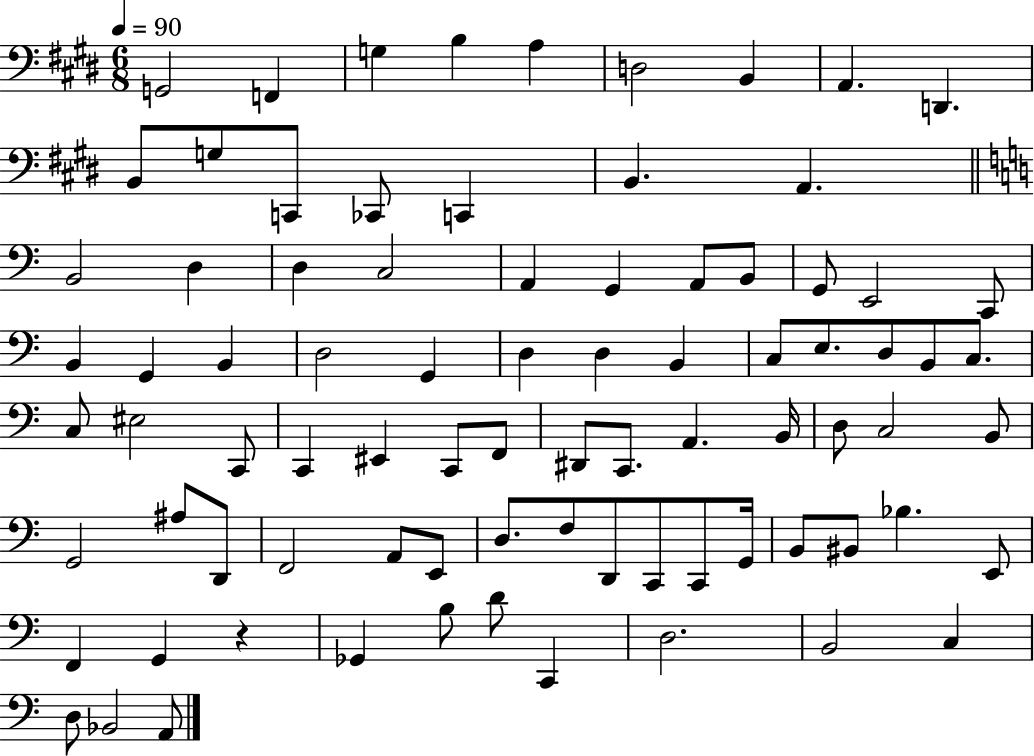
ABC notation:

X:1
T:
M:6/8
L:1/8
Q:1/4=90
K:E clef=bass
=G,,4 =F,,2 | =G,2 B,2 A,2 | =D,4 B,,2 | A,,3 =D,,3 |
B,, =G, =C,, _C,, =C,,2 | B,,3 A,,3 ||
K:C clef=bass
B,,4 D,2 | D,2 C,4 | A,,2 G,,2 A,, B,, | G,, E,,4 C,, |
B,,2 G,,2 B,,2 | D,4 G,,2 | D,2 D,2 B,,2 | C, E,3/2 D, B,, C,3/2 |
C, ^E,4 C,, | C,,2 ^E,,2 C,, F,, | ^D,, C,,3/2 A,,3 B,,/2 | D, C,4 B,, |
G,,4 ^A, D,, | F,,4 A,, E,, | D,3/2 F, D,, C,, C,, G,,/2 | B,, ^B,, _B,3 E,, |
F,,2 G,,2 z2 | _G,,2 B, D C,,2 | D,6 | B,,4 C,2 |
D, _B,,4 A,, |]